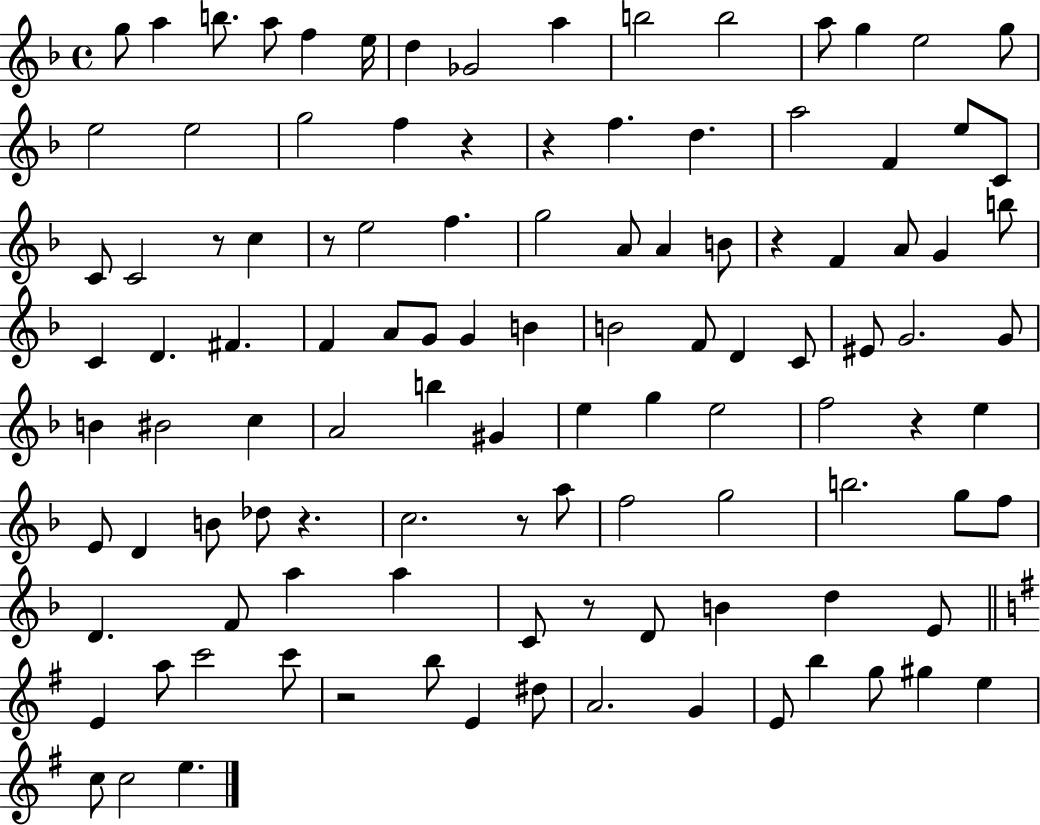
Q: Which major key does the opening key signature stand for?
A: F major